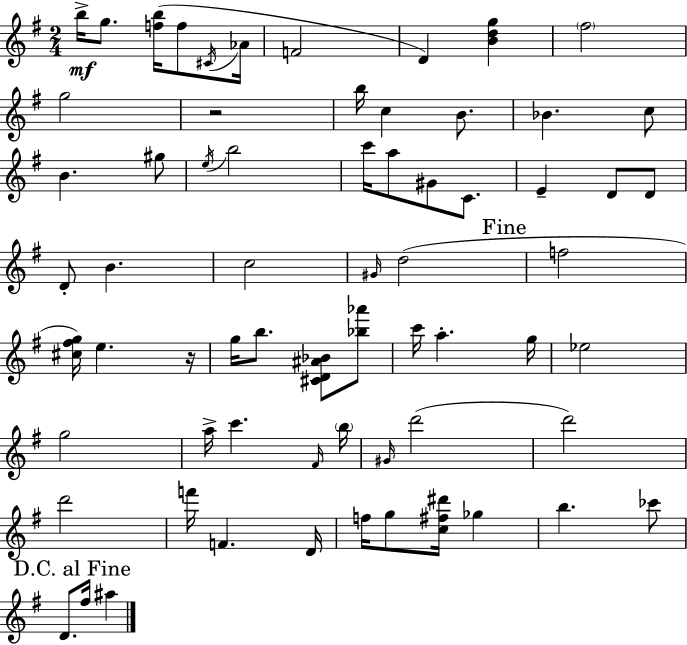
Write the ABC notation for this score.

X:1
T:
M:2/4
L:1/8
K:Em
!mf!!accent!b/2 g3/2 ([=fb]/2 =f {/^C/2} _A/2 | =F4 | D2) [Bdg]2 | f4 |
g4 | z4 | b/2 c2 B3/2 | _B3 c |
B3 ^g | {/e/2} b4 | c'/2 a ^G C3/2 | !tenuto!E2 D D |
.D B3 | c4 | {^G/2} (d4 "^Fine"| =f4 |
[^cfg]/2) e3 z/2 | g/2 b3/2 [^CD^A_B] [_b_a'] | c'/2 .a3 g/2 | _e4 |
g4 | !accent!a/2 c'3 {F/2} b/2 | {^G/2} (d'4 | d'4) |
d'4 | =f'/2 =F3 D/2 | =f/2 g [c^f^d']/2 _g2 | b3 _c' |
D3/2 f/2 ^a2 "^D.C. al Fine"|]